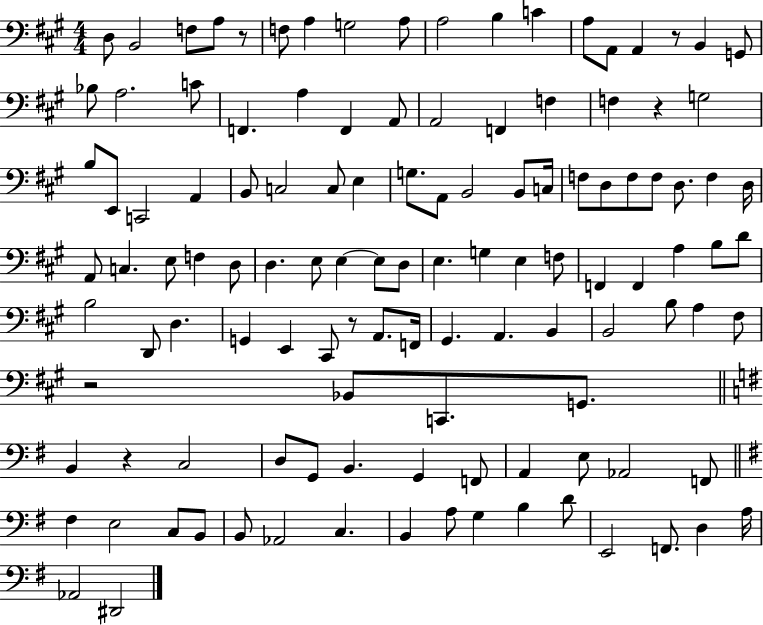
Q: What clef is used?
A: bass